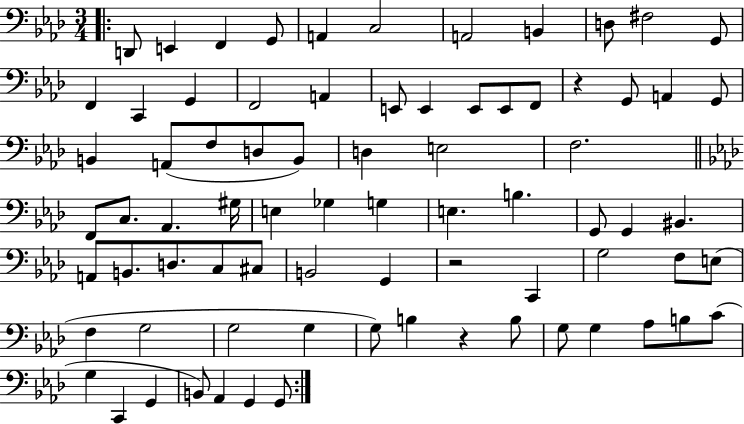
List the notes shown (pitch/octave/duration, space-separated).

D2/e E2/q F2/q G2/e A2/q C3/h A2/h B2/q D3/e F#3/h G2/e F2/q C2/q G2/q F2/h A2/q E2/e E2/q E2/e E2/e F2/e R/q G2/e A2/q G2/e B2/q A2/e F3/e D3/e B2/e D3/q E3/h F3/h. F2/e C3/e. Ab2/q. G#3/s E3/q Gb3/q G3/q E3/q. B3/q. G2/e G2/q B#2/q. A2/e B2/e. D3/e. C3/e C#3/e B2/h G2/q R/h C2/q G3/h F3/e E3/e F3/q G3/h G3/h G3/q G3/e B3/q R/q B3/e G3/e G3/q Ab3/e B3/e C4/e G3/q C2/q G2/q B2/e Ab2/q G2/q G2/e